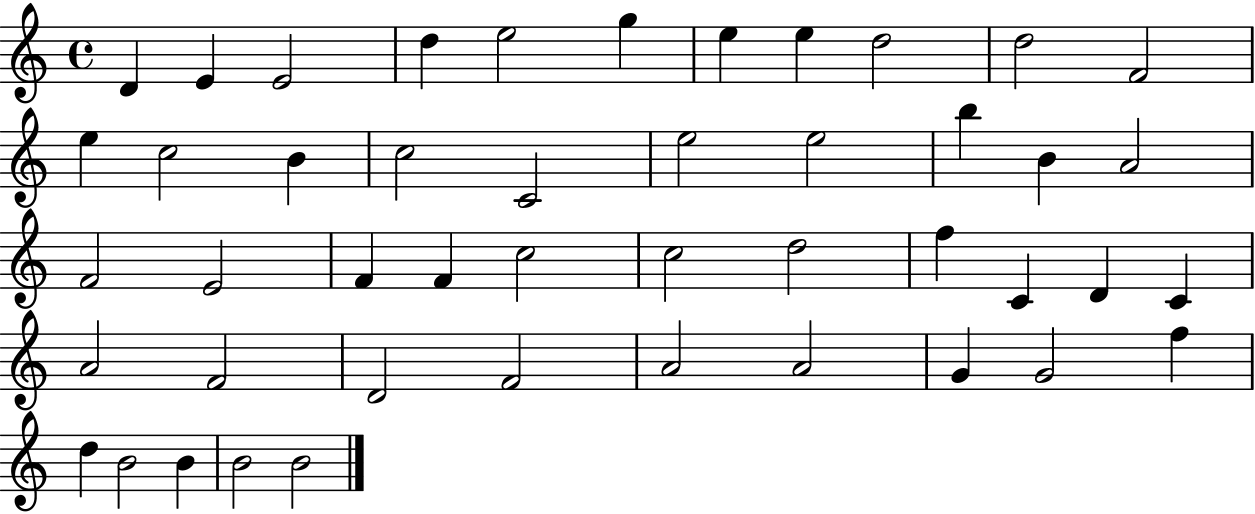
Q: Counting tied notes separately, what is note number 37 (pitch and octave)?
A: A4